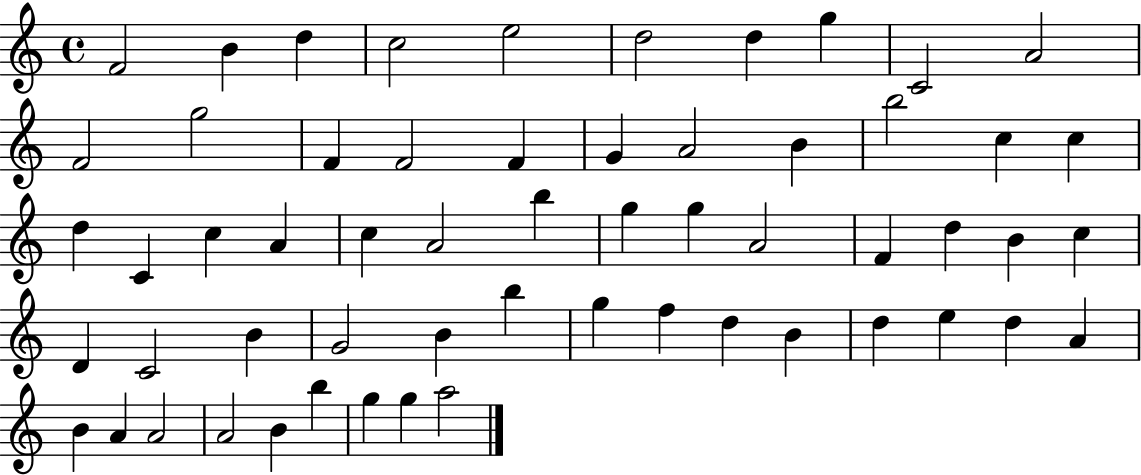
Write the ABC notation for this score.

X:1
T:
M:C
L:1/8
K:C
F4 B2 d2 | c4 e4 | d4 d2 g2 | C4 A4 |
F4 g4 | F2 F4 F2 | G2 A4 B2 | b4 c2 c2 |
d2 C2 c2 A2 | c2 A4 b2 | g2 g2 A4 | F2 d2 B2 c2 |
D2 C4 B2 | G4 B2 b2 | g2 f2 d2 B2 | d2 e2 d2 A2 |
B2 A2 A4 | A4 B2 b2 | g2 g2 a4 |]